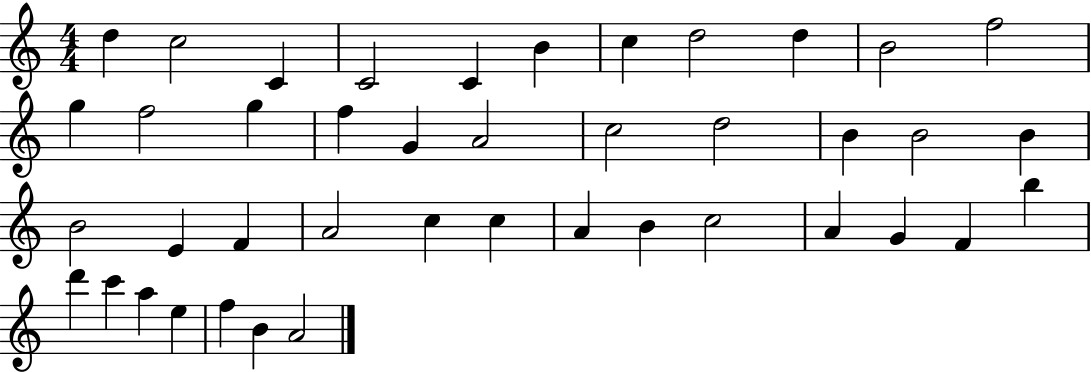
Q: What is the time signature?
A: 4/4